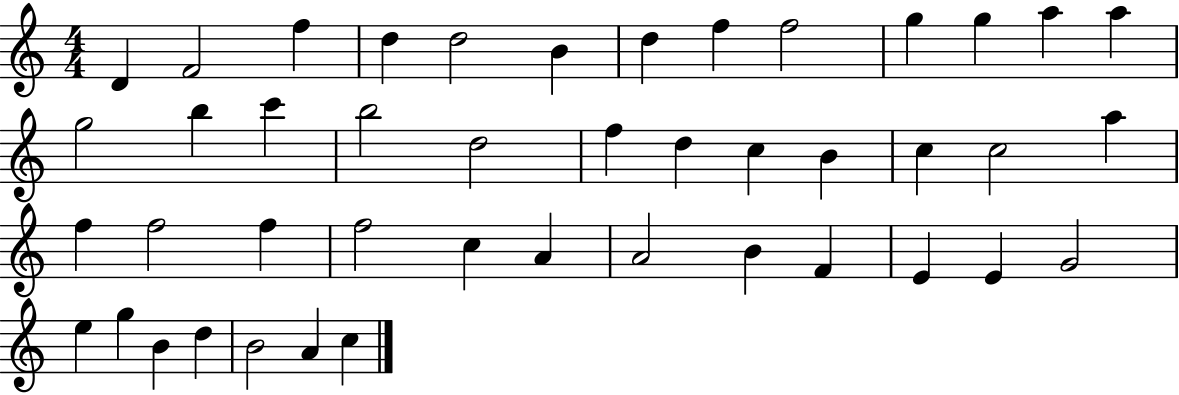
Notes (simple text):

D4/q F4/h F5/q D5/q D5/h B4/q D5/q F5/q F5/h G5/q G5/q A5/q A5/q G5/h B5/q C6/q B5/h D5/h F5/q D5/q C5/q B4/q C5/q C5/h A5/q F5/q F5/h F5/q F5/h C5/q A4/q A4/h B4/q F4/q E4/q E4/q G4/h E5/q G5/q B4/q D5/q B4/h A4/q C5/q